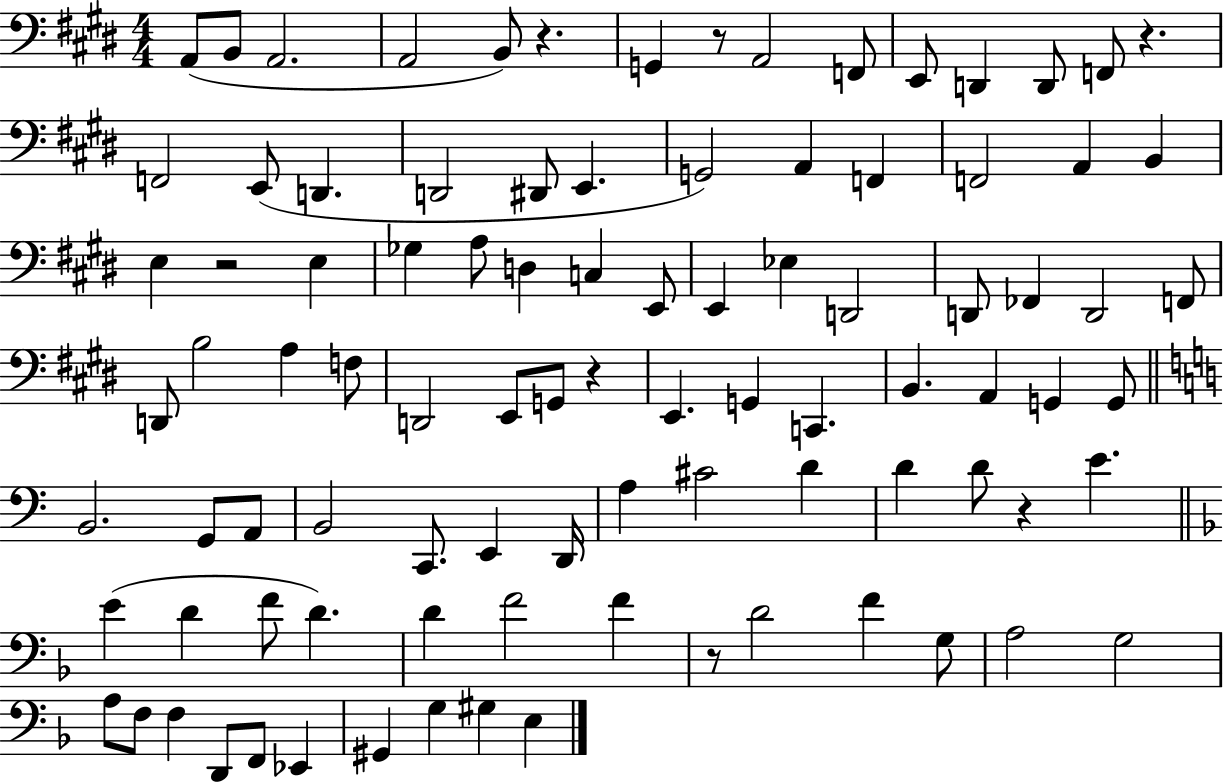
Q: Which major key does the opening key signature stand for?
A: E major